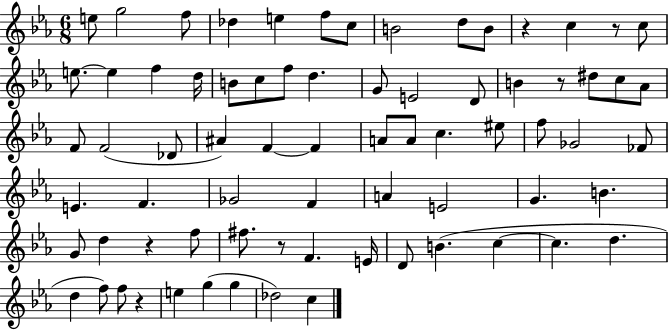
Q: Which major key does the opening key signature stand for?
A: Eb major